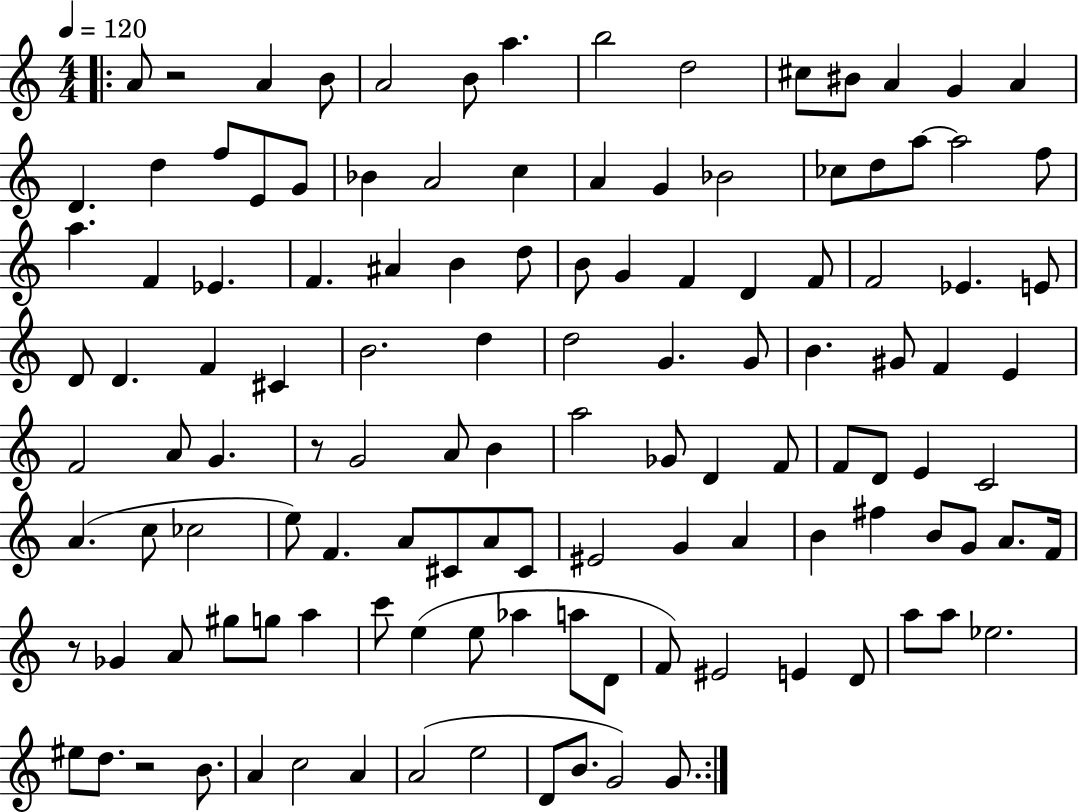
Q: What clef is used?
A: treble